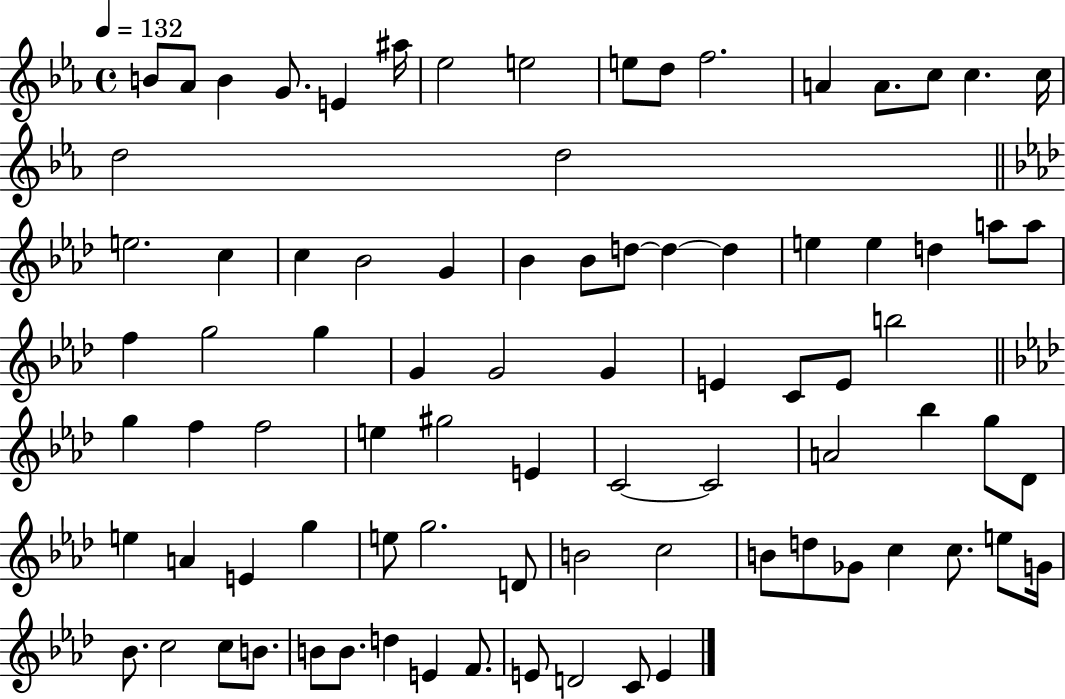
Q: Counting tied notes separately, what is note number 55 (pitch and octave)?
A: Db4